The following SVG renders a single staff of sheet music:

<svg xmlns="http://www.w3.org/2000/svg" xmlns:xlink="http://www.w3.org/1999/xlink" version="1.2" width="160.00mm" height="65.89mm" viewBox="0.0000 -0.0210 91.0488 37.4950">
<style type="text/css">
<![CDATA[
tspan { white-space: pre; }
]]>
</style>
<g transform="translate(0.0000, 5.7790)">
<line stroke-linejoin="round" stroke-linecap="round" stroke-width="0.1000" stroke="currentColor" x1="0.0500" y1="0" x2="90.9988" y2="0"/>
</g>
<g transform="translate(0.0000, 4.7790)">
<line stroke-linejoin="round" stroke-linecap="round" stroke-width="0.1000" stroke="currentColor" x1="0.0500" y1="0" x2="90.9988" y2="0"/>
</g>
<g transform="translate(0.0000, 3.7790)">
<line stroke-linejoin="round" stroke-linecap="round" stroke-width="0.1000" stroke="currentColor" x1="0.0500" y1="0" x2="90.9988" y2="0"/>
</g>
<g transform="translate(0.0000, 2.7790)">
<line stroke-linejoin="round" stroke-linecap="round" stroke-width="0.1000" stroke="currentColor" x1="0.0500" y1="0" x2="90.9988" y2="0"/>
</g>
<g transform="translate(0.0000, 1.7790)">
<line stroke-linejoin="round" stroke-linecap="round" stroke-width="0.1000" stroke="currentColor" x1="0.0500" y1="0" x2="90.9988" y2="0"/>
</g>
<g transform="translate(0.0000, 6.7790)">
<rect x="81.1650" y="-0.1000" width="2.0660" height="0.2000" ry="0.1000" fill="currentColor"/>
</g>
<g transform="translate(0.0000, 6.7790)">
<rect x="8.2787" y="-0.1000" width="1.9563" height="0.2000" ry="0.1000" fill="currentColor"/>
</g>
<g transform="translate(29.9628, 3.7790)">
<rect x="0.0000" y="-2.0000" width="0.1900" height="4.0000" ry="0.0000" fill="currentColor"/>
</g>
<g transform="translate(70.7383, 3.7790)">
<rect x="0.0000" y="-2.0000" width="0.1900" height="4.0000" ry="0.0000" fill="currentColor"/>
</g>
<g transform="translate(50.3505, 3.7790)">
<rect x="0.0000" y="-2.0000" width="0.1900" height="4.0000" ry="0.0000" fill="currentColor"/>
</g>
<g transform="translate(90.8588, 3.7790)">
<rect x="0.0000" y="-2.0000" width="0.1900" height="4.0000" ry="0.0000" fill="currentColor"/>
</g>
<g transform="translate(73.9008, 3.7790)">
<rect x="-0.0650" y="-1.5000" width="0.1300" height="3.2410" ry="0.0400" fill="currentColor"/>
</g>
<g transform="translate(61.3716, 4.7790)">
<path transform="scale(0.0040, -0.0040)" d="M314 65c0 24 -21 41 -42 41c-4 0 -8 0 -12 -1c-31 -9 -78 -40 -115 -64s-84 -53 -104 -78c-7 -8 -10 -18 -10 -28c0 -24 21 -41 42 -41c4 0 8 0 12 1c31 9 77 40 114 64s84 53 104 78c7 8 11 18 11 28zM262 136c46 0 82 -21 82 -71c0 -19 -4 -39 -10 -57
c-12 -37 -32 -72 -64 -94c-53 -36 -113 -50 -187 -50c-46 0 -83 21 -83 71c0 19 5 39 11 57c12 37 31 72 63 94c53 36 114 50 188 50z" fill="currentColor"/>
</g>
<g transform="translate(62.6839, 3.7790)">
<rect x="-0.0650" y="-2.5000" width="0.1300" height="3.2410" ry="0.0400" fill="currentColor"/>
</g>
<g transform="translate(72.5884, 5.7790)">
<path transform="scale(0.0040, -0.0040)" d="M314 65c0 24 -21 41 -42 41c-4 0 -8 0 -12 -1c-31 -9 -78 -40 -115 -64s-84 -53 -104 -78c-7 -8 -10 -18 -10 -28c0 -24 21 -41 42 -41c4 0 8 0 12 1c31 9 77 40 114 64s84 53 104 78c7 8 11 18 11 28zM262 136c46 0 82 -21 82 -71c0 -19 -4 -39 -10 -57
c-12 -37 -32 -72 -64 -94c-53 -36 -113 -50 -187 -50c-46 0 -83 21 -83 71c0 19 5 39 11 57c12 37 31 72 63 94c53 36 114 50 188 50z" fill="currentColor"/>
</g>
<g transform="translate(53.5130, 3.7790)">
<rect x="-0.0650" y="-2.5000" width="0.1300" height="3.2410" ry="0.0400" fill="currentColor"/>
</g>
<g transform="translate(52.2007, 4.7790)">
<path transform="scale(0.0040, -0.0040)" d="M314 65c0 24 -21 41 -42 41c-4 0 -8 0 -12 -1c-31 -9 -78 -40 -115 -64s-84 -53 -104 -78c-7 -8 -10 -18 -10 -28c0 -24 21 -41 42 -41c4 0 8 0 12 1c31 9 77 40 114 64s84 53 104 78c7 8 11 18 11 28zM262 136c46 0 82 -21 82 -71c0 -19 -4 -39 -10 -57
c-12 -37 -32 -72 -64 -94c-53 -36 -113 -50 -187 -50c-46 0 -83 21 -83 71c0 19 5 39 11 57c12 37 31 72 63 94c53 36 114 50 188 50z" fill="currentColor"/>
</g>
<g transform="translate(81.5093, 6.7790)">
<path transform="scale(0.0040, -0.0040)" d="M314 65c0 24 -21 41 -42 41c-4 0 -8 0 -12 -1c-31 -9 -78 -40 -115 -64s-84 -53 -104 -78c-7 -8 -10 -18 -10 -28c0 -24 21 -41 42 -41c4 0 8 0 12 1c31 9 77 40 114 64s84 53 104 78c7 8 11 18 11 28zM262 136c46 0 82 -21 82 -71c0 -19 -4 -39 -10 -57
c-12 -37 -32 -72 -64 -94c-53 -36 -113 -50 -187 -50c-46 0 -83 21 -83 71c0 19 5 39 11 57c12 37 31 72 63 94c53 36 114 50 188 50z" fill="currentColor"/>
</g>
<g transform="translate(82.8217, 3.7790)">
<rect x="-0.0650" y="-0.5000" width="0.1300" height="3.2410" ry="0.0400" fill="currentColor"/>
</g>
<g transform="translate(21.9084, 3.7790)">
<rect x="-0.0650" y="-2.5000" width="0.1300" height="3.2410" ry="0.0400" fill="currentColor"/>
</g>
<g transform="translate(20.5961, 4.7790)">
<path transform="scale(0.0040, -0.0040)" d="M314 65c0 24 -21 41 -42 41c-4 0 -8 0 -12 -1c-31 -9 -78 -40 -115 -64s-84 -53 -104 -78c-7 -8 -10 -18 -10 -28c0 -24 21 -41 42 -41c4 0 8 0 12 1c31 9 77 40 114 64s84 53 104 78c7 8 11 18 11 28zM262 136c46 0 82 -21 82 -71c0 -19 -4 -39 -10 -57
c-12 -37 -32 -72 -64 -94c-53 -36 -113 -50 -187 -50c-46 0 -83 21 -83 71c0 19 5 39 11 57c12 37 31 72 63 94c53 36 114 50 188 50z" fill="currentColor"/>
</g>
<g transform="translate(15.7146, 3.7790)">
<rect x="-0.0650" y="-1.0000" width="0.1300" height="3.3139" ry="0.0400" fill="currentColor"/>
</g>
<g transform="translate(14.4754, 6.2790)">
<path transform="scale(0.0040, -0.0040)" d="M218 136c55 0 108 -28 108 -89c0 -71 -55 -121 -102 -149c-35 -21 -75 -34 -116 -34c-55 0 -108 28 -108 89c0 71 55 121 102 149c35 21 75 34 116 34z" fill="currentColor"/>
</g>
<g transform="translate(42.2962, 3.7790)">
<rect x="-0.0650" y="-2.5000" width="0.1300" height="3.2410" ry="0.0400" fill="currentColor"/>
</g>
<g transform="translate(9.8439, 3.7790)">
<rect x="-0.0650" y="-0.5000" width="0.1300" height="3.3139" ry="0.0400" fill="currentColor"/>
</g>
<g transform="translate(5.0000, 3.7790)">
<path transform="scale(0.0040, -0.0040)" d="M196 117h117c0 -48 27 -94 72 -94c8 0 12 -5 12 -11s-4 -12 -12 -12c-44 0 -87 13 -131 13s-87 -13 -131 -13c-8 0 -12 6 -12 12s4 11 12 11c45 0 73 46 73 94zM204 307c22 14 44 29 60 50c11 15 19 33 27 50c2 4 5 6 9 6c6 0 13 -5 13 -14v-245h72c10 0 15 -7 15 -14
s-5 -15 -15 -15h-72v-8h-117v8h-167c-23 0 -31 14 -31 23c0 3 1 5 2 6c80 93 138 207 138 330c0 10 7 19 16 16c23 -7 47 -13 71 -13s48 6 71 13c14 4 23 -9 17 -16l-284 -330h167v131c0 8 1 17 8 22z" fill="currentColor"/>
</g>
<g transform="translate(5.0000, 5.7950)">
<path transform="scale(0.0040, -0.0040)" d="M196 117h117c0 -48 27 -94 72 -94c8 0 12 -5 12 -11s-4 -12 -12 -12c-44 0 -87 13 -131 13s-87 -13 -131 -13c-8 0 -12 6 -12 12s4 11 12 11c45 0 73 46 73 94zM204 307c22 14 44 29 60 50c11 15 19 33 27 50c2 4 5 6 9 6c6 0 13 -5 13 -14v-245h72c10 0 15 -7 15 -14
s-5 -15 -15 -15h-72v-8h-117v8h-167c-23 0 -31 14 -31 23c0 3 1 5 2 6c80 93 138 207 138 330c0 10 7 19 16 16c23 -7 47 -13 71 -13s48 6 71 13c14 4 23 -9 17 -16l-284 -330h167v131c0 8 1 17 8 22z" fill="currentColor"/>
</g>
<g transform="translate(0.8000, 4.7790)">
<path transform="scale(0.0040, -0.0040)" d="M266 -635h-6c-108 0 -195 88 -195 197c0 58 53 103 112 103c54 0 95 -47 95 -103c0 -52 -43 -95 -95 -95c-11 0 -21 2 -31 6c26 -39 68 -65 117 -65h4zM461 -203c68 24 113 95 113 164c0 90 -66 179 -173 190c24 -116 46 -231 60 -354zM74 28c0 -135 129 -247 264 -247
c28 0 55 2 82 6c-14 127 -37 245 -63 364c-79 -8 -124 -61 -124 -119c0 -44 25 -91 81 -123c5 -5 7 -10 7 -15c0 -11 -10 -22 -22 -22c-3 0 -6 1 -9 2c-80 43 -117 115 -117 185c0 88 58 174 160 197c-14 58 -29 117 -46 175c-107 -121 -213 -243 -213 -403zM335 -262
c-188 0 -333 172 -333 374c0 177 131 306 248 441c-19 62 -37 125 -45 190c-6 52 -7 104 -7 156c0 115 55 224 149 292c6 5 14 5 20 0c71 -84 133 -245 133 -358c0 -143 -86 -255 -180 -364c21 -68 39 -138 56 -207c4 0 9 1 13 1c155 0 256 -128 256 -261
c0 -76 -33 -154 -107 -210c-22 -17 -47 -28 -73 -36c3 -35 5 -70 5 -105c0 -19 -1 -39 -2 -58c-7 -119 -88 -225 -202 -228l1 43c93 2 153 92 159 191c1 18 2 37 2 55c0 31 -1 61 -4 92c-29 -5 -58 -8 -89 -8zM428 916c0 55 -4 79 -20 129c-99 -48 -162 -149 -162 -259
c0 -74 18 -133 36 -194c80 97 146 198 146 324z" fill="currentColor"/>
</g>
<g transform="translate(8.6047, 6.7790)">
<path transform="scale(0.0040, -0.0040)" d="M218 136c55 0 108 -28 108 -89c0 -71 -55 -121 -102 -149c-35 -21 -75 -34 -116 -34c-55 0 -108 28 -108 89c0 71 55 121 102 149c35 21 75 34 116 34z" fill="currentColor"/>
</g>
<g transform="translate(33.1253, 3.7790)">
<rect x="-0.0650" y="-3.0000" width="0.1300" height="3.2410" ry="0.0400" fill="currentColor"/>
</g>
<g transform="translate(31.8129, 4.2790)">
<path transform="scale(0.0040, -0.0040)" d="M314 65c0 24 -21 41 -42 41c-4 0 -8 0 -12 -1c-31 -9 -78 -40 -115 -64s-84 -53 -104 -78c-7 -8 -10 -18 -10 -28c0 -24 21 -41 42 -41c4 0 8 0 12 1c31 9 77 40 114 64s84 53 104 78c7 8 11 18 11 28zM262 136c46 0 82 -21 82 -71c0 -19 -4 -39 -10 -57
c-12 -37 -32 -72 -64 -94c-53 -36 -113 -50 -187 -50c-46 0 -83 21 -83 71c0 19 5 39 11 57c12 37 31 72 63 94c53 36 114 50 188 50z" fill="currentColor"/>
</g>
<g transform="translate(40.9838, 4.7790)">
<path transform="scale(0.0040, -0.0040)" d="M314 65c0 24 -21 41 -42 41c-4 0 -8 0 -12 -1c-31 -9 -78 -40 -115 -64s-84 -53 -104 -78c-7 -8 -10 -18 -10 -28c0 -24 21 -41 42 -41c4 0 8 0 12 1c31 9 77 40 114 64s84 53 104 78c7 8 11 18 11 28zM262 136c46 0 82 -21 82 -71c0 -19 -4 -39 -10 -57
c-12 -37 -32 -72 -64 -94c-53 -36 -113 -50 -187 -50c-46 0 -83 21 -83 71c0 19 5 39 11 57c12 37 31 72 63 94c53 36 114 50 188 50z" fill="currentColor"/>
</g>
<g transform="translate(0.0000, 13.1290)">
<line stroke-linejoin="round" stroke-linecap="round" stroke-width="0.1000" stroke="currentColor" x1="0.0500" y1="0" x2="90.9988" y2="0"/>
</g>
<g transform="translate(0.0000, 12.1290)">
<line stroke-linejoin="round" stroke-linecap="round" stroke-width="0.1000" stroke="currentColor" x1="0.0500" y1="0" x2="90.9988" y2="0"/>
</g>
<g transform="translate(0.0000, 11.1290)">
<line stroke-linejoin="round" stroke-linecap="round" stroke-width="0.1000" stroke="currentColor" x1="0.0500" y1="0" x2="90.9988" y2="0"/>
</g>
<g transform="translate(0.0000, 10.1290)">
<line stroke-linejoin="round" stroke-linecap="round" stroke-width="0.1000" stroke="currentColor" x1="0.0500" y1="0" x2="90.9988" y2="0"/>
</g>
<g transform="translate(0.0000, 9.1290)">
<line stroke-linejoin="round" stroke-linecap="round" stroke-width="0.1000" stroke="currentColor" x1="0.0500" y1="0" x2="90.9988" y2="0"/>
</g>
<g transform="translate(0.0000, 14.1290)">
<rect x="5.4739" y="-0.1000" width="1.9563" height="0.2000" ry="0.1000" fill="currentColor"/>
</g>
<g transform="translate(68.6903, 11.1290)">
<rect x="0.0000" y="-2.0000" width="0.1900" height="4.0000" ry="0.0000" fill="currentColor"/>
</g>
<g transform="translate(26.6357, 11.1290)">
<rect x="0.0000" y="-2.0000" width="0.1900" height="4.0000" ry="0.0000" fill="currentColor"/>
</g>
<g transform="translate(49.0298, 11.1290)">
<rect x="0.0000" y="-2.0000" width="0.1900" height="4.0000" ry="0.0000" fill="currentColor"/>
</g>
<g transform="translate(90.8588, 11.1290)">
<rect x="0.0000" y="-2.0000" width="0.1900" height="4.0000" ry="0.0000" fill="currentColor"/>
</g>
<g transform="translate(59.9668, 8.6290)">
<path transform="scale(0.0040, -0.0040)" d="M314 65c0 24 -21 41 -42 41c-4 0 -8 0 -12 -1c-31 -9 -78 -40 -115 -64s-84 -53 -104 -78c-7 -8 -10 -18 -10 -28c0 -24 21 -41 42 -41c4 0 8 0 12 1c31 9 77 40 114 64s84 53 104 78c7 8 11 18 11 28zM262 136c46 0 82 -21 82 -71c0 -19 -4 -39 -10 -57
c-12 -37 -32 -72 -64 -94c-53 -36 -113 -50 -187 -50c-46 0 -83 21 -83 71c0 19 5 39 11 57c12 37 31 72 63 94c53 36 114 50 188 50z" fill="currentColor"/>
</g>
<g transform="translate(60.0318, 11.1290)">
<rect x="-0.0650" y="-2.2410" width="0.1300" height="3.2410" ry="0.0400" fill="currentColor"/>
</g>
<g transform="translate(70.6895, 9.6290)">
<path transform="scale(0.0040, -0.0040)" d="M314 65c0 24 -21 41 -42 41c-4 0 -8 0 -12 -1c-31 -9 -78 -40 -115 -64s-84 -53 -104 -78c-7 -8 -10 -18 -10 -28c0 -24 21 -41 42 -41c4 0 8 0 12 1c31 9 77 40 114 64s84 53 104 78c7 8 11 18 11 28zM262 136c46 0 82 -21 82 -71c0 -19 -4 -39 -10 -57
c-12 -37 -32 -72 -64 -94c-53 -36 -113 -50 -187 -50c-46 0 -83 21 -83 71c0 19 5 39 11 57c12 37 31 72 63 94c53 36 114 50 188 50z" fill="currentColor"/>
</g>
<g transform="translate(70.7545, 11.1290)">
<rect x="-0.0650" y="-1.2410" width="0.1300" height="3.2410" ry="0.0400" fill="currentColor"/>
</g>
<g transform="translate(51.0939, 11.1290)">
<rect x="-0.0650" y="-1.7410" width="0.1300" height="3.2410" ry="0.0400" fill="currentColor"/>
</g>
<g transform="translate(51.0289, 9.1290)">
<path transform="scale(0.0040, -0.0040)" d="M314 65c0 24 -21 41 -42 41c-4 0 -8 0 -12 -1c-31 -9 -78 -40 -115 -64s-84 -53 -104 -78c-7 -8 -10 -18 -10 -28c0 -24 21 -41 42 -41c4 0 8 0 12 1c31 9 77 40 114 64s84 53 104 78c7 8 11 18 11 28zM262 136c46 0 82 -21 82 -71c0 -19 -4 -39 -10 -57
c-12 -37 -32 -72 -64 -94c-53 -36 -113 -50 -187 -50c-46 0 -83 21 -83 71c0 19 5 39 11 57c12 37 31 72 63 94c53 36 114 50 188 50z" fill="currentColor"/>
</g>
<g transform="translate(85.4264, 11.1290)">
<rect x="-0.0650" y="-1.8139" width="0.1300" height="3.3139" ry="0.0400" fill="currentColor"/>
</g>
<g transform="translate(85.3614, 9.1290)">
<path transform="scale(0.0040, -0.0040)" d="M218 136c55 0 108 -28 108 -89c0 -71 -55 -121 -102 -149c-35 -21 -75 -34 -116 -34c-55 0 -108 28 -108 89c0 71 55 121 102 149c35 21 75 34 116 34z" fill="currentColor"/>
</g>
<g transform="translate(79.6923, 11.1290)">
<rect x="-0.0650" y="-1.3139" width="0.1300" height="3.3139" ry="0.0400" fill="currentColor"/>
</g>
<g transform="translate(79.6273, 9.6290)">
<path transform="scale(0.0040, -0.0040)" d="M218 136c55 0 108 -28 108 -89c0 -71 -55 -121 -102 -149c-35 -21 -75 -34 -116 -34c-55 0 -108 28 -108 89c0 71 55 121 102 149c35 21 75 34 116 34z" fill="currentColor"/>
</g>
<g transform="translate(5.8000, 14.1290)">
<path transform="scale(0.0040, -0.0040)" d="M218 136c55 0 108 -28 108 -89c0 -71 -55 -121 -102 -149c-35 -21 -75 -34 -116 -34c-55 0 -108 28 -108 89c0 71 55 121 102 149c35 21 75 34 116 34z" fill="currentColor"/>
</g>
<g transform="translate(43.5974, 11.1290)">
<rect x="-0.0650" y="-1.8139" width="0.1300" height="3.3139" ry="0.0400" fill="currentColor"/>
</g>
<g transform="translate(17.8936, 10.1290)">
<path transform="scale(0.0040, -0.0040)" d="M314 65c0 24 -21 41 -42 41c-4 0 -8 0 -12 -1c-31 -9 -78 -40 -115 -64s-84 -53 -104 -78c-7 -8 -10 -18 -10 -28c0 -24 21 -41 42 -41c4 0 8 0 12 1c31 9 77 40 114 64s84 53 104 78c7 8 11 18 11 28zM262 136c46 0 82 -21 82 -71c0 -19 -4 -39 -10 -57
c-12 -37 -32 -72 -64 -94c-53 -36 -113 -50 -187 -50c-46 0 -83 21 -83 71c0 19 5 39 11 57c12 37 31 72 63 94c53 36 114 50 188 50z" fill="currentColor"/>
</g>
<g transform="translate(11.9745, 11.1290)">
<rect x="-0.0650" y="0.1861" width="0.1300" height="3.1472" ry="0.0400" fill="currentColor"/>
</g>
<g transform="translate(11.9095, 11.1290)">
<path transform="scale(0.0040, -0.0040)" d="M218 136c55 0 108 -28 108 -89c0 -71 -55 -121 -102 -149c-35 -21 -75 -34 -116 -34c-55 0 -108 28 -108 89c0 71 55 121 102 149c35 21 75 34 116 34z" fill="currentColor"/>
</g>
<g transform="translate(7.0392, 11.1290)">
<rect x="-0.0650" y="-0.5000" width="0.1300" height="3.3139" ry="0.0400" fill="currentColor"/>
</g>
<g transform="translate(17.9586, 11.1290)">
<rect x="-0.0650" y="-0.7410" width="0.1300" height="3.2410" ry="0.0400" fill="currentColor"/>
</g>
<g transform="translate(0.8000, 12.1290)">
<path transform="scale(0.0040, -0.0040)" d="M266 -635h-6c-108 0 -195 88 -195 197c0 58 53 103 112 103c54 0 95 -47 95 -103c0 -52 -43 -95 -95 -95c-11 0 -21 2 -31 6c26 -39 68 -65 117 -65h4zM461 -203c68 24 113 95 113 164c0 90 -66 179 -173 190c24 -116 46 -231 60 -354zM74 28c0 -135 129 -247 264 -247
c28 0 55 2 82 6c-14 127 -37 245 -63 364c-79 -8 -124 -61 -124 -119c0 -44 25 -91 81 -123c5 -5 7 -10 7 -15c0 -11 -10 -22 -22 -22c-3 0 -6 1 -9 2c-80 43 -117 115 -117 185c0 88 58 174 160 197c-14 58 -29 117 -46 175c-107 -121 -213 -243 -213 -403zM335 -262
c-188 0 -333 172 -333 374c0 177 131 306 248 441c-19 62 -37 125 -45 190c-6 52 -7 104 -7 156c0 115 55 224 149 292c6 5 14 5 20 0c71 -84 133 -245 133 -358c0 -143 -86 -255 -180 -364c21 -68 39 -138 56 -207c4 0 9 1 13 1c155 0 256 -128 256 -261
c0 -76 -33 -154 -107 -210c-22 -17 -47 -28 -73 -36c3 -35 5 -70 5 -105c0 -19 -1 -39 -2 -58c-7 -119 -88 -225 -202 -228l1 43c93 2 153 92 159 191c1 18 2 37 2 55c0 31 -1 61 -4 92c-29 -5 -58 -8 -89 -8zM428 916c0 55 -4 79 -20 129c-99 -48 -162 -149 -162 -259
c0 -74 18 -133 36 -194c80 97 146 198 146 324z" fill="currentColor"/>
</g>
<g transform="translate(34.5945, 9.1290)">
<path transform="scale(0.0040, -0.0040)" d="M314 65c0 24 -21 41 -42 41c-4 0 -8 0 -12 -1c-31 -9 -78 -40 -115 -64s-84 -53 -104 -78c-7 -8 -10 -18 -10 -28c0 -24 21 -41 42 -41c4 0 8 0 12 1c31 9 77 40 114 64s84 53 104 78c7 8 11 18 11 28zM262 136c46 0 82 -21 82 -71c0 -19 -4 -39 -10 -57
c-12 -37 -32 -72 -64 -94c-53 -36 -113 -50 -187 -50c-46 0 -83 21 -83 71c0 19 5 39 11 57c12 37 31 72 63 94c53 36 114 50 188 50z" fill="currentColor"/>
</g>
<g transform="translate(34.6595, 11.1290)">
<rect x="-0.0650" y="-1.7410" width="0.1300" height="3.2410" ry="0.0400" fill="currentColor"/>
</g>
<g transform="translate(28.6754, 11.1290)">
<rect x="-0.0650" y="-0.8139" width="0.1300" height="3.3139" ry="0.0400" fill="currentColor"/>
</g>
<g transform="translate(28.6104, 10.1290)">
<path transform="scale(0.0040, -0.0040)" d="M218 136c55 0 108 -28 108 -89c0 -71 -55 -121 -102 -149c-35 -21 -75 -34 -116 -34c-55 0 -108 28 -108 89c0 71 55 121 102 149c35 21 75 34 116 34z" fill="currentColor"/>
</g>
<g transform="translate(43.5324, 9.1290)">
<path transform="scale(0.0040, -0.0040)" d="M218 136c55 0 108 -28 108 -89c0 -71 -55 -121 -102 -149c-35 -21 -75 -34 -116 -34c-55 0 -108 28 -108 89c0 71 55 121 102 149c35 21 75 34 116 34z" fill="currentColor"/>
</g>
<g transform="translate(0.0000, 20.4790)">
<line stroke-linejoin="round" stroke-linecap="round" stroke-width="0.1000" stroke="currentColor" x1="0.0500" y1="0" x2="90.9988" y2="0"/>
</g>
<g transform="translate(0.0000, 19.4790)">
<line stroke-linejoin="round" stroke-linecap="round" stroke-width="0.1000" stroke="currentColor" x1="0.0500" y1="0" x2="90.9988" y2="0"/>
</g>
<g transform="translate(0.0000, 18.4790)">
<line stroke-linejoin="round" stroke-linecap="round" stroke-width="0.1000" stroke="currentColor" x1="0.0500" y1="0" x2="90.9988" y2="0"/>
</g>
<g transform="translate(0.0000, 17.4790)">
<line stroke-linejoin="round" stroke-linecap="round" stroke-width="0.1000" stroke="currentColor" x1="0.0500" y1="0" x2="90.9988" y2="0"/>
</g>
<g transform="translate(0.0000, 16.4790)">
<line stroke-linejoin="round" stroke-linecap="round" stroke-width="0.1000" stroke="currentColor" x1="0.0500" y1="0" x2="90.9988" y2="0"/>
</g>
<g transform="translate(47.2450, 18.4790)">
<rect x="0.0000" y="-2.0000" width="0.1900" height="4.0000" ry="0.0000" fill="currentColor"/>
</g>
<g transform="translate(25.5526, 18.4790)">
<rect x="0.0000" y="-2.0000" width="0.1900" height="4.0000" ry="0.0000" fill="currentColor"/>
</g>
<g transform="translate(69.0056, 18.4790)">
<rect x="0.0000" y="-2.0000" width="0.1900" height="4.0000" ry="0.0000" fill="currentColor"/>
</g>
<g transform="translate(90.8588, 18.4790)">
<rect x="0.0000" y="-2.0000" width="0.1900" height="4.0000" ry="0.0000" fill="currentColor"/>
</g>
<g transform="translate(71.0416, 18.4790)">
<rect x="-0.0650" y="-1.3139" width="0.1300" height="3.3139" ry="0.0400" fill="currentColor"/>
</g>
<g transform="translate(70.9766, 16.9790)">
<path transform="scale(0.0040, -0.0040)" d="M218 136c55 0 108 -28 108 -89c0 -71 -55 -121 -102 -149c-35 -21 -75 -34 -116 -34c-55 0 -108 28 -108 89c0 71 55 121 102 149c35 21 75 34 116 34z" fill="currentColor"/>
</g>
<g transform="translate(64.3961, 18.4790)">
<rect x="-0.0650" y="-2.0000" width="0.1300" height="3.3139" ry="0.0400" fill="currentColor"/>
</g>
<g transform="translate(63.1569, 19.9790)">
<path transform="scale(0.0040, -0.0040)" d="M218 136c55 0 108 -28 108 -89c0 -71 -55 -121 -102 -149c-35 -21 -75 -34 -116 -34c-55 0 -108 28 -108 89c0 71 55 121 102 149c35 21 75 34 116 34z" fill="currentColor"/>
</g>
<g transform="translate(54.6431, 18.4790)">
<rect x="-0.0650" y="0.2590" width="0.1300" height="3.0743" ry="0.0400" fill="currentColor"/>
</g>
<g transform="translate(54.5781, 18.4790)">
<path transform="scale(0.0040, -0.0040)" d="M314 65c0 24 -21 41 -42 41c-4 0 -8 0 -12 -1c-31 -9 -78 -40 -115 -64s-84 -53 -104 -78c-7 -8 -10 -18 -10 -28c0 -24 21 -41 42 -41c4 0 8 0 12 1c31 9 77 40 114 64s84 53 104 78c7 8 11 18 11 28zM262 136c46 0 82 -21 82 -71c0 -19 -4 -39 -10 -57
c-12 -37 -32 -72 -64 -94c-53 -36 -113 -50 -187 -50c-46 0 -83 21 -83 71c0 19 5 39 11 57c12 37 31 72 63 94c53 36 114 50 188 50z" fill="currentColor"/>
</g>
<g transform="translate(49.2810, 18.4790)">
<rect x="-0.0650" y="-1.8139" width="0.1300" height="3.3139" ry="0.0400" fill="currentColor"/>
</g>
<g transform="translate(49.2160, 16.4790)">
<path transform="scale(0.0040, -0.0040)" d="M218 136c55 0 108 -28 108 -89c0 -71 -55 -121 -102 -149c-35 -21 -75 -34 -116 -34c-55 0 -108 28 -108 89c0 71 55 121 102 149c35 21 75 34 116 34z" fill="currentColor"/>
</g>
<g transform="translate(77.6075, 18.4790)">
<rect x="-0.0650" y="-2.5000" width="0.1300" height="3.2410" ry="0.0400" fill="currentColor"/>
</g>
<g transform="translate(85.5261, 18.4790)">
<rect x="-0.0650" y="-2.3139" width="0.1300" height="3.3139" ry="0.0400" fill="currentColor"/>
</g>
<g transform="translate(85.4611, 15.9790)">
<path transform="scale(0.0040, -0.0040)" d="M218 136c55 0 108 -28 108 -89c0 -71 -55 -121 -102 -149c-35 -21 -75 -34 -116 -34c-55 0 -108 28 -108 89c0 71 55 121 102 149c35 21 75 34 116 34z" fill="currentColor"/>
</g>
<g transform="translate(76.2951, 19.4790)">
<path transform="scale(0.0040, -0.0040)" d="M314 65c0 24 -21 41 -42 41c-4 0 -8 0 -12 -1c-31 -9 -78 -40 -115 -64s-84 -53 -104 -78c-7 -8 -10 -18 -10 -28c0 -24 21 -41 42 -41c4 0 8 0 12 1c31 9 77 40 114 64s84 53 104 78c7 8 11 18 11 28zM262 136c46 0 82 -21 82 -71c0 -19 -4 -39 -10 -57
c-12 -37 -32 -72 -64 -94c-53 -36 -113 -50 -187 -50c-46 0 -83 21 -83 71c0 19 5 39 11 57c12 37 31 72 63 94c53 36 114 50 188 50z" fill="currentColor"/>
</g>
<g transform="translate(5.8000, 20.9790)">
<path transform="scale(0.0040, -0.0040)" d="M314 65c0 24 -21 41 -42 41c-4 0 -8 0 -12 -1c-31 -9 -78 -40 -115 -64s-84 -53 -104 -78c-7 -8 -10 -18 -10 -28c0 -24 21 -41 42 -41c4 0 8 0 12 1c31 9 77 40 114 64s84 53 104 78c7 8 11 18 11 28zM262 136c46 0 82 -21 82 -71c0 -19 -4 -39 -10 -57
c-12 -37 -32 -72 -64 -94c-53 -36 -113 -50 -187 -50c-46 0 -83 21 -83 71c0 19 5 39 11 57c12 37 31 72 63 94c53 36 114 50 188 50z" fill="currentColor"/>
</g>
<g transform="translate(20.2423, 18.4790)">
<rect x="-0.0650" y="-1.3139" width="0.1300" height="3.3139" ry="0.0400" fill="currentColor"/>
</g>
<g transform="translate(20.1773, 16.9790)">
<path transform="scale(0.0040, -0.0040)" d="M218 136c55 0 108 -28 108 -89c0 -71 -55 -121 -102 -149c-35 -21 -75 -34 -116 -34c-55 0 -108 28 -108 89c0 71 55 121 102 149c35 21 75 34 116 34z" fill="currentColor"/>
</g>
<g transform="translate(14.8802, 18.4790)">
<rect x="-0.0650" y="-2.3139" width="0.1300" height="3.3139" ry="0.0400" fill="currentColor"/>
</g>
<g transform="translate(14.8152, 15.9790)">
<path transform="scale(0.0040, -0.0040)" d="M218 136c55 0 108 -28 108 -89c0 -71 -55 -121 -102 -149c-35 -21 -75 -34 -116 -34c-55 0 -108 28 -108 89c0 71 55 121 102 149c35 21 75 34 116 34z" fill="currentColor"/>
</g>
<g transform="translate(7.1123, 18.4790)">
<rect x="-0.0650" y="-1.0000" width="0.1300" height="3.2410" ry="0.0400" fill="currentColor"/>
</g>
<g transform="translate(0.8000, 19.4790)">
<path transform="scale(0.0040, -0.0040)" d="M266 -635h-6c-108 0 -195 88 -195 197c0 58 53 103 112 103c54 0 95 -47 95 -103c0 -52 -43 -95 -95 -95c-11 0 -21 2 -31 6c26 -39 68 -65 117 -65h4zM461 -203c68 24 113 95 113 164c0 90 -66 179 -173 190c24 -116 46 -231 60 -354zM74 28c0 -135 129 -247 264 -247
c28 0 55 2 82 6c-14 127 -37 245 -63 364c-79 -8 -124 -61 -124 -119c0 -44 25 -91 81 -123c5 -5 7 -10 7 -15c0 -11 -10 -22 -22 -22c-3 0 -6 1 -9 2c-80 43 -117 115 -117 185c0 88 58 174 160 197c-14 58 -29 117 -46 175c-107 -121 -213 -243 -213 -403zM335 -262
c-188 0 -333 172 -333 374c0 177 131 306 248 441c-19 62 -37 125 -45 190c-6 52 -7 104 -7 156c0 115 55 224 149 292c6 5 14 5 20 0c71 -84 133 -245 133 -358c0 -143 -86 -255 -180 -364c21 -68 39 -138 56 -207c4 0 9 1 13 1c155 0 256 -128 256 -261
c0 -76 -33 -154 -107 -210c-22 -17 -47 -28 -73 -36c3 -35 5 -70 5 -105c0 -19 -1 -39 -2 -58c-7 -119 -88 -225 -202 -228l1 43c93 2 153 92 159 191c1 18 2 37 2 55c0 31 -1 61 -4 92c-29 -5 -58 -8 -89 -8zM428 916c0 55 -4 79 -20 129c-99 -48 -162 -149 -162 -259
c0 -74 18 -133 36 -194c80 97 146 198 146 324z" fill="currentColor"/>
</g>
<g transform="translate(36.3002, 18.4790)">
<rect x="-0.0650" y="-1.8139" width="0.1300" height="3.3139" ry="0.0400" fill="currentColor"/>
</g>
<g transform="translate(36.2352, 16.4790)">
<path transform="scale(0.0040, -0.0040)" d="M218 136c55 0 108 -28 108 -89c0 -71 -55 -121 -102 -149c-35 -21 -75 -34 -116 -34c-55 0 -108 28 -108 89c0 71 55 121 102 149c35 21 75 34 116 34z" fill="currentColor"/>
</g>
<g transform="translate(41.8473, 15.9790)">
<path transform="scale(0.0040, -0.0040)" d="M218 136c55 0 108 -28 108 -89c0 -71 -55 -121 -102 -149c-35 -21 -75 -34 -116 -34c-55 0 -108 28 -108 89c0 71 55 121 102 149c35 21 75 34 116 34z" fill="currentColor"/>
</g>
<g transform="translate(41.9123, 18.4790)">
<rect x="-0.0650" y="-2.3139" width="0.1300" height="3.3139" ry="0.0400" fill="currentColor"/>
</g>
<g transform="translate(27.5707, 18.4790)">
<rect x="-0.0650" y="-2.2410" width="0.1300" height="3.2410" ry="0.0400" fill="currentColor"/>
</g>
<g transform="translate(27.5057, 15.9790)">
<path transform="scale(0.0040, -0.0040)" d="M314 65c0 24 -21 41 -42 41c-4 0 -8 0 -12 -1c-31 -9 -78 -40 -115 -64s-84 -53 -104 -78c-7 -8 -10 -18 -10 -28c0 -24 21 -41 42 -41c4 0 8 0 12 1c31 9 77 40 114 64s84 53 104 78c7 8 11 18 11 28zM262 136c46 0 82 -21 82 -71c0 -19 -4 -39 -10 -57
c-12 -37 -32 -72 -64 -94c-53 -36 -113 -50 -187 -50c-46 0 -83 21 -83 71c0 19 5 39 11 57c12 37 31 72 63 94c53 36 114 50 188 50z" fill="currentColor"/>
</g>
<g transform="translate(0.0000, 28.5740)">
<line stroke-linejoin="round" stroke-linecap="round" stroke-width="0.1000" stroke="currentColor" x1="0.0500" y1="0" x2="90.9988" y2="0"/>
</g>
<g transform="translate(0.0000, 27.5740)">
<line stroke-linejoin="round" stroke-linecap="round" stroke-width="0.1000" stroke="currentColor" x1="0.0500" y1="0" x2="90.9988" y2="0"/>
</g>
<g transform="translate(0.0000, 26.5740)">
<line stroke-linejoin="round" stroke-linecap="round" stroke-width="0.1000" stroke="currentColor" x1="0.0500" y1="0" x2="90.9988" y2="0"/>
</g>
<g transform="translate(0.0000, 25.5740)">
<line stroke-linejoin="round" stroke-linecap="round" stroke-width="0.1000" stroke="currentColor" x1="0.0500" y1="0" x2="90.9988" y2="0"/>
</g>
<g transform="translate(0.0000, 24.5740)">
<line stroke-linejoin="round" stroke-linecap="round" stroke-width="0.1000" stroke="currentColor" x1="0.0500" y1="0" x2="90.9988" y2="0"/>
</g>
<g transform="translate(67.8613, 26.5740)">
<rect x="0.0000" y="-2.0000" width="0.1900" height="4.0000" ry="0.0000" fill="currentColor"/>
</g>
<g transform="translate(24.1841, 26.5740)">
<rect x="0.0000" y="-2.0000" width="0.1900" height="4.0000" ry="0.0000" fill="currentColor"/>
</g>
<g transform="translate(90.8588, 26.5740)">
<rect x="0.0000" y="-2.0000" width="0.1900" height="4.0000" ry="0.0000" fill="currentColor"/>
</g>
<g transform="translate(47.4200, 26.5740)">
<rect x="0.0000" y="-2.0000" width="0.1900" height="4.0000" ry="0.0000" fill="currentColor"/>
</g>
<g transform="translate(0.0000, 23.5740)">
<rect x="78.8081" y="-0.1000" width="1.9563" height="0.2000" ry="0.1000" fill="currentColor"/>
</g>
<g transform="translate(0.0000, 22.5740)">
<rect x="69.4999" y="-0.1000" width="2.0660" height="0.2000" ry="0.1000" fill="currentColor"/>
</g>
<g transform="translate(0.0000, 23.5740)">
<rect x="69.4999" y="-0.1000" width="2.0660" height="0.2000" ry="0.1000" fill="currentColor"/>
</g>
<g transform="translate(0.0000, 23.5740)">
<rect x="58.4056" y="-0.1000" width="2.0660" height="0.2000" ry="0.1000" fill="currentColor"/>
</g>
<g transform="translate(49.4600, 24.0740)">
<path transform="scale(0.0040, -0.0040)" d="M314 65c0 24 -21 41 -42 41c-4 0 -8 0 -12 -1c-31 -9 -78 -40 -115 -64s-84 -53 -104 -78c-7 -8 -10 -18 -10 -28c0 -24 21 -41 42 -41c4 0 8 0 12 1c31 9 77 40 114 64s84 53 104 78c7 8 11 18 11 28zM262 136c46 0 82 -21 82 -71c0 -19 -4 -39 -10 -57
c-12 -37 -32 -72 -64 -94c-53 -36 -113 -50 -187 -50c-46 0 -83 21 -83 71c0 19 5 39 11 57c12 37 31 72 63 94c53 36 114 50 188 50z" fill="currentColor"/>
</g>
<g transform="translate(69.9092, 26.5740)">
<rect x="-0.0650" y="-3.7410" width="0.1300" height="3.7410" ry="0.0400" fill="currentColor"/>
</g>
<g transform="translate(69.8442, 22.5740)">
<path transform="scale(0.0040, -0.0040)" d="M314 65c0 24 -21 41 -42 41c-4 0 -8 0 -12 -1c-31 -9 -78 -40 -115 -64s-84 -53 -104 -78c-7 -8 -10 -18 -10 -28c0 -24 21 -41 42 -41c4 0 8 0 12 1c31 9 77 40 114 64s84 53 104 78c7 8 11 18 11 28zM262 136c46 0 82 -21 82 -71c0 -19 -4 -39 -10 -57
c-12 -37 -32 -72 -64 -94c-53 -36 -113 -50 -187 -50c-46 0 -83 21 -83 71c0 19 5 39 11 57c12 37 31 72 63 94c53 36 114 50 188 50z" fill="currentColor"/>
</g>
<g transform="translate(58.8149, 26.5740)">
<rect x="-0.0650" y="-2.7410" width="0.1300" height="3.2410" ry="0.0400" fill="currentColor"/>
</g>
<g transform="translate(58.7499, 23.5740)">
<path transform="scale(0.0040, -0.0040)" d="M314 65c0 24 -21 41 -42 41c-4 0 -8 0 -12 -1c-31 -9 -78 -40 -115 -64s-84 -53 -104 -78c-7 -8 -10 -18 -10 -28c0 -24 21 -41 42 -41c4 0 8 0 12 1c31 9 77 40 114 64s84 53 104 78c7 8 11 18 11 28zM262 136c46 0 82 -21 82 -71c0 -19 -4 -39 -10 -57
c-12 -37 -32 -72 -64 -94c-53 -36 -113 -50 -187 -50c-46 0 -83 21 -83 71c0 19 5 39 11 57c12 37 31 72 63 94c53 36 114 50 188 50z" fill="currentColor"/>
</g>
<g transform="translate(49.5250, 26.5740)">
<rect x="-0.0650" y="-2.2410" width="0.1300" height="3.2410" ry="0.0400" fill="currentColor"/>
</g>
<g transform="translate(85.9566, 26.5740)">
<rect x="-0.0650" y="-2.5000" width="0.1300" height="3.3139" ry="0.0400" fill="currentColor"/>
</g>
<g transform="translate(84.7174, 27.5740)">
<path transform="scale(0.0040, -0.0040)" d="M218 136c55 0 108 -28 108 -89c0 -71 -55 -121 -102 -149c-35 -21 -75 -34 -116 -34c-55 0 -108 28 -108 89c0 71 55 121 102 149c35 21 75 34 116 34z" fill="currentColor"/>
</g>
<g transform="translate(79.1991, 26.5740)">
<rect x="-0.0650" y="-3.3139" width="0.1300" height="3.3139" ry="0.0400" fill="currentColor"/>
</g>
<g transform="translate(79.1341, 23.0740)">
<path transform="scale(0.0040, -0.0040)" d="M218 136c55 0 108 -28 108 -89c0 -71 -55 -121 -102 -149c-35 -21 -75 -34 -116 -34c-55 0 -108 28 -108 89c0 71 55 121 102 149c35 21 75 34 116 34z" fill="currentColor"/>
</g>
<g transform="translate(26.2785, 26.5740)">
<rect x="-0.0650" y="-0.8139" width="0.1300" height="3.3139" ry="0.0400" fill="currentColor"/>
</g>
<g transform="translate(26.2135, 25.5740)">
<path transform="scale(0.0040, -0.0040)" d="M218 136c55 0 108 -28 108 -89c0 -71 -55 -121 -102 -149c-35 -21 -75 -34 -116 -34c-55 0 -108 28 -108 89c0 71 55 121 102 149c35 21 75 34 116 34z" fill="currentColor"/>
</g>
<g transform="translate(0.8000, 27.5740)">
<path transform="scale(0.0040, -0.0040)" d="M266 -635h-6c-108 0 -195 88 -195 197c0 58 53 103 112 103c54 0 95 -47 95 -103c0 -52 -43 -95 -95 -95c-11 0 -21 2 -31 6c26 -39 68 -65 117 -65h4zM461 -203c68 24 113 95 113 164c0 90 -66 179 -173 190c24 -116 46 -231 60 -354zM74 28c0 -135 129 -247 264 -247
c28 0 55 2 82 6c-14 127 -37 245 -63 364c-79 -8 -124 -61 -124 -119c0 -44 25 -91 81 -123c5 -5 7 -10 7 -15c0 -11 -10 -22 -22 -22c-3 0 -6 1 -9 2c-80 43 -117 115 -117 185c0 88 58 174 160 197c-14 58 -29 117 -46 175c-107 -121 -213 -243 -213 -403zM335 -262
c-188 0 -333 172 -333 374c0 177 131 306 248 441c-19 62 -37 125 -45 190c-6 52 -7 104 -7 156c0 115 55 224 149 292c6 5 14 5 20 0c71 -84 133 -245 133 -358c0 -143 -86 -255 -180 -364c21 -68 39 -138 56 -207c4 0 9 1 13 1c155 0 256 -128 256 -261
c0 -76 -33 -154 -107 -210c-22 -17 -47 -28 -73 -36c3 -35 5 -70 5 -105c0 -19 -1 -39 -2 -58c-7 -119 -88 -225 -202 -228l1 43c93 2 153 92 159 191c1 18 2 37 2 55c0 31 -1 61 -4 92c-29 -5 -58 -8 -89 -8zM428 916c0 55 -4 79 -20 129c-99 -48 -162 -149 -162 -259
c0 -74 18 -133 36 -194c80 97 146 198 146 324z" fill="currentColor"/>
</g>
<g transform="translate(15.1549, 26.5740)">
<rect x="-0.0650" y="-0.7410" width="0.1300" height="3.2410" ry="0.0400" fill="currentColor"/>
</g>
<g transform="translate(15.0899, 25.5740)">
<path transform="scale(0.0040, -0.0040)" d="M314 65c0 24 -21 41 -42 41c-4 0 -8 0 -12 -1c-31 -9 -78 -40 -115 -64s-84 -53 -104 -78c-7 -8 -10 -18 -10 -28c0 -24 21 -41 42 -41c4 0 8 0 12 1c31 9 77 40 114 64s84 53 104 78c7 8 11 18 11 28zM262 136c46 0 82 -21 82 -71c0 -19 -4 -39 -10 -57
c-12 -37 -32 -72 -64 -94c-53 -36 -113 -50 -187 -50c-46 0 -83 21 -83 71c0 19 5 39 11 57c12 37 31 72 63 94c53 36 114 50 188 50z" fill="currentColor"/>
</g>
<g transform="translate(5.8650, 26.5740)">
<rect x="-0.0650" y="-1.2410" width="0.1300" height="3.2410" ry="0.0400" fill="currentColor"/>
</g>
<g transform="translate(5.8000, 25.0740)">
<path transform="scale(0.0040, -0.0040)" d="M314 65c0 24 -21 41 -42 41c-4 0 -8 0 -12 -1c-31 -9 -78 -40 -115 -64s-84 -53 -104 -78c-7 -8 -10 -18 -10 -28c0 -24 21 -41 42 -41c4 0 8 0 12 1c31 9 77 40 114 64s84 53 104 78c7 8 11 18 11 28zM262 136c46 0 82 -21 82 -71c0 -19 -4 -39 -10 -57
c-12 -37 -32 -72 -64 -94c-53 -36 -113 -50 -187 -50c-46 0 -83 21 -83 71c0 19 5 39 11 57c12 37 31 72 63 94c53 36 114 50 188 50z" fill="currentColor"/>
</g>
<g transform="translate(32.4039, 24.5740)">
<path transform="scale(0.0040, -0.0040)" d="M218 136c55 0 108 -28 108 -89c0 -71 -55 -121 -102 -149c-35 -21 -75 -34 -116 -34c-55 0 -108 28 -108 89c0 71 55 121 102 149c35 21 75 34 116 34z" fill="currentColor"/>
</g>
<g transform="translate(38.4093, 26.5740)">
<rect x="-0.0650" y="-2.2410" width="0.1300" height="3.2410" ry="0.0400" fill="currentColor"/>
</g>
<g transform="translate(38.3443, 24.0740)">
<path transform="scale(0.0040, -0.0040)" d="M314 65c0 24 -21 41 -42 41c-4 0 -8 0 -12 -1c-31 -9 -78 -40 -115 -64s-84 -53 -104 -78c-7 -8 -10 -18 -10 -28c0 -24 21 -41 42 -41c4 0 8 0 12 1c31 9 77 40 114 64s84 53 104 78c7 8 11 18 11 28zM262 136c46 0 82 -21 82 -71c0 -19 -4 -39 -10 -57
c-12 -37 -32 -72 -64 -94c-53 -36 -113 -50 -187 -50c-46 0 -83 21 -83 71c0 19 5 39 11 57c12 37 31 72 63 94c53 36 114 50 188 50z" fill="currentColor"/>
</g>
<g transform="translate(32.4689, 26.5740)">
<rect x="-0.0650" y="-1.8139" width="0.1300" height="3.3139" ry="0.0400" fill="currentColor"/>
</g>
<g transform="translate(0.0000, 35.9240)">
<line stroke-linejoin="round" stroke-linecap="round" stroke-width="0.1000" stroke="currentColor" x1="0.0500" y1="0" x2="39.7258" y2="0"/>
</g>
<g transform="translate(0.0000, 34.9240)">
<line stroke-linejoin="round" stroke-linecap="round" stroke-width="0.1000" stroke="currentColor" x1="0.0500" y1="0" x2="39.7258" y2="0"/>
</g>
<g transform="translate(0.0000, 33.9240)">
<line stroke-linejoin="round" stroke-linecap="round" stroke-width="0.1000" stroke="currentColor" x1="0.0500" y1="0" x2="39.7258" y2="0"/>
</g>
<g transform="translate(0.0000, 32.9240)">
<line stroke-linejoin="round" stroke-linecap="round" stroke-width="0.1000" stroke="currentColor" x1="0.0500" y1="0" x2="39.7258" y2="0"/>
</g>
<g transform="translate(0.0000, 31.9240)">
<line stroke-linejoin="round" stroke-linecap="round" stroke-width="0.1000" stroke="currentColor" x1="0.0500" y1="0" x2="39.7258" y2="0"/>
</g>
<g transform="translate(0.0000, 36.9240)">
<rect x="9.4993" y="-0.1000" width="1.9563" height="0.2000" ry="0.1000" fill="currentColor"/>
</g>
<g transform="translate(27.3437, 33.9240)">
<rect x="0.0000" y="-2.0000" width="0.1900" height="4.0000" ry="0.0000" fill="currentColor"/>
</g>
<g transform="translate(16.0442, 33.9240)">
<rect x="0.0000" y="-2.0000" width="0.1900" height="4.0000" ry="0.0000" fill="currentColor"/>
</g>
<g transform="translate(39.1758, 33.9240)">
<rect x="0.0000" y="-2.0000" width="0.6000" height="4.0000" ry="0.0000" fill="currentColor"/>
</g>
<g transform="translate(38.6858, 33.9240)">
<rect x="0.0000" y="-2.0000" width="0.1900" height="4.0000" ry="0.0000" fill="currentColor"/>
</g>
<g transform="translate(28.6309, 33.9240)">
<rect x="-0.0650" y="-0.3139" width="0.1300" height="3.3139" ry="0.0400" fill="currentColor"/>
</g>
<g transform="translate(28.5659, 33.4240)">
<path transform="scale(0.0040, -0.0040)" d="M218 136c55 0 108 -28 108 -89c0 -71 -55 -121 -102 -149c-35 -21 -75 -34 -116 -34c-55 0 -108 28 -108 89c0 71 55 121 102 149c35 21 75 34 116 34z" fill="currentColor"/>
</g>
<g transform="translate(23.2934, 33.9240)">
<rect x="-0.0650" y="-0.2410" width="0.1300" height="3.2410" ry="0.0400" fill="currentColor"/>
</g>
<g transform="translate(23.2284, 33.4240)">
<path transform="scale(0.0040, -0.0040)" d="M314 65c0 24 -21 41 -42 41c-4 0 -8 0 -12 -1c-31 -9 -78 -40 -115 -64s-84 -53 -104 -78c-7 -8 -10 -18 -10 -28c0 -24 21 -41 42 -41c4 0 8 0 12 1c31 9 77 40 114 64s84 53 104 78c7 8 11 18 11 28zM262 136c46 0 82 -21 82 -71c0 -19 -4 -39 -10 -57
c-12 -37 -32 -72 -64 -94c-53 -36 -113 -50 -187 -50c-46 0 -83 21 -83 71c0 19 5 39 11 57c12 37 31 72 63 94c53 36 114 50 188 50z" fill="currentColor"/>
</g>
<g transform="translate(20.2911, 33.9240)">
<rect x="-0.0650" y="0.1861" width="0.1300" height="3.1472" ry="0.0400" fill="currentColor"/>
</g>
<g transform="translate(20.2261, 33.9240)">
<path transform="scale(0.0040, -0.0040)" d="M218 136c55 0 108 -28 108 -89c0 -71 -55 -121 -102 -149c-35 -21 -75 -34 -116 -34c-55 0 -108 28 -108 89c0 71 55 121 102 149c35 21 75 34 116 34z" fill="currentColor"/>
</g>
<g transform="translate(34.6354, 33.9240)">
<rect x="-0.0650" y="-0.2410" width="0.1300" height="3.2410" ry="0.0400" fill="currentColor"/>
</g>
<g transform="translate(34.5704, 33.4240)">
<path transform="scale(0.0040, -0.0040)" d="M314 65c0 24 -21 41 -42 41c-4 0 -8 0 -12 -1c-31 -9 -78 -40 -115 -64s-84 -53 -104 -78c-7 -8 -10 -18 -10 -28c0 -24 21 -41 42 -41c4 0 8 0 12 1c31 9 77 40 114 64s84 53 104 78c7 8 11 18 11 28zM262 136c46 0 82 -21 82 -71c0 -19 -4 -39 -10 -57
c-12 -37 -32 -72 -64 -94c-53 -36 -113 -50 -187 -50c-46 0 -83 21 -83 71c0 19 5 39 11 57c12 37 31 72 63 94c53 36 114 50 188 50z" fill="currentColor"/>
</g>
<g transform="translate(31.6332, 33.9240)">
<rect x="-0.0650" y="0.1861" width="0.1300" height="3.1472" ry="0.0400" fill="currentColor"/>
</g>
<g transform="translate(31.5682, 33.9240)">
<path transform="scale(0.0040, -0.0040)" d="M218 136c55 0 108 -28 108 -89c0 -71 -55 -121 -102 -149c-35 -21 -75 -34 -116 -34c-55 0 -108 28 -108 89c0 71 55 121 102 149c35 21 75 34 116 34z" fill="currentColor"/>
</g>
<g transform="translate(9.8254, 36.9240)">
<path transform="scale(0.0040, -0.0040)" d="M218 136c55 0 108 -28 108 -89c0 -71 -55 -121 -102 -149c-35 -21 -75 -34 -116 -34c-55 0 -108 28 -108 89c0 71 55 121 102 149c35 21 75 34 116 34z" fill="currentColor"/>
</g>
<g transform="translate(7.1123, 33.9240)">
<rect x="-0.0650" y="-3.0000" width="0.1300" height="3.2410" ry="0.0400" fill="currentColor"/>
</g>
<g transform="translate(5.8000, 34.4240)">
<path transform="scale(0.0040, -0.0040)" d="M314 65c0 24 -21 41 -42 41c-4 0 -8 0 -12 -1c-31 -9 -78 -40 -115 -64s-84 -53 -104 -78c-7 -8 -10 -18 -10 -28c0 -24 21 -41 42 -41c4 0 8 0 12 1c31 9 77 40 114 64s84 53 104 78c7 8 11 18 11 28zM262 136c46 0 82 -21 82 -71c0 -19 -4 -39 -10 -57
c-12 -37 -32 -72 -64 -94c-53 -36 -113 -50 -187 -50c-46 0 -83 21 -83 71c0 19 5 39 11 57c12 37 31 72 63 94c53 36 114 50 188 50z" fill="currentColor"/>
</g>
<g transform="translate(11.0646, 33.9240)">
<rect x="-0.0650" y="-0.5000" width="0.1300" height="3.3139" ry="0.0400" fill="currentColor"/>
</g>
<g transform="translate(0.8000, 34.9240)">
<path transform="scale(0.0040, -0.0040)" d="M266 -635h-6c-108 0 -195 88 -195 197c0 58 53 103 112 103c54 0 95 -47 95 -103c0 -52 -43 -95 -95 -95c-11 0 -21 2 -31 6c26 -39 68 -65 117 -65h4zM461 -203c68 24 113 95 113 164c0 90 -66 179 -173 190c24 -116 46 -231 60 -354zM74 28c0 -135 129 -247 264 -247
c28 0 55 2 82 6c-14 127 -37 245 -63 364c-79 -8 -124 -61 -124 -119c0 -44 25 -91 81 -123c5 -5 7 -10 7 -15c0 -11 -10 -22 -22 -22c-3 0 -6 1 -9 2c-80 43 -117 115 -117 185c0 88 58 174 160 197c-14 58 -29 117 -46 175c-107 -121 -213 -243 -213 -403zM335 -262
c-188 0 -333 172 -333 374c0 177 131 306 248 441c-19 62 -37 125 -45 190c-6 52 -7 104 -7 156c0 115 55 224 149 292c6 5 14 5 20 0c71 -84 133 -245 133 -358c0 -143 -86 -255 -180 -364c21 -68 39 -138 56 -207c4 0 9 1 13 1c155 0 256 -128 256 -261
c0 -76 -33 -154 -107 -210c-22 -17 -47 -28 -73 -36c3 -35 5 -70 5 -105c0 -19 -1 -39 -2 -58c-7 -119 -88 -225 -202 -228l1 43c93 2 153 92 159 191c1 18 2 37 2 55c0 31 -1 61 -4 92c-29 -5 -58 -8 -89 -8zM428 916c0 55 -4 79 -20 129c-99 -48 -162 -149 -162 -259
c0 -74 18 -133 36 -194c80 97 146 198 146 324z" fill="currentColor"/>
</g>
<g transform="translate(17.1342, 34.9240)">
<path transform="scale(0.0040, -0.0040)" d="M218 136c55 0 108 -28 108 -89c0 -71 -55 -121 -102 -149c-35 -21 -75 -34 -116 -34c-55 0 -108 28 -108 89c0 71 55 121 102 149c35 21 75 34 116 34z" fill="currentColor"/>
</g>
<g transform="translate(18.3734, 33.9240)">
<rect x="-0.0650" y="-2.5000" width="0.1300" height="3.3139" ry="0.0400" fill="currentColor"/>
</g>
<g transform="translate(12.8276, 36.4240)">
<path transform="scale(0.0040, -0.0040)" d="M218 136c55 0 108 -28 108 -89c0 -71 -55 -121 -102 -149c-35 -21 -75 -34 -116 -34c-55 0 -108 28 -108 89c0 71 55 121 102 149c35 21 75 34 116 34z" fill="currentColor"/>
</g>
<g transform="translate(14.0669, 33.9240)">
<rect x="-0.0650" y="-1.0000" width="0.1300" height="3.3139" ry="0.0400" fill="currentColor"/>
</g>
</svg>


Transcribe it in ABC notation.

X:1
T:
M:4/4
L:1/8
K:C
C2 D2 G4 | A4 G4 | G4 G4 | E4 C4 |
C2 B2 d4 | d2 f4 f2 | f4 g4 | e4 e2 f2 |
D4 g2 e2 | g4 f2 g2 | f2 B4 F2 | e2 G4 g2 |
e4 d4 | d2 f2 g4 | g4 a4 | c'4 b2 G2 |
A4 C2 D2 | G2 B2 c4 | c2 B2 c4 |]